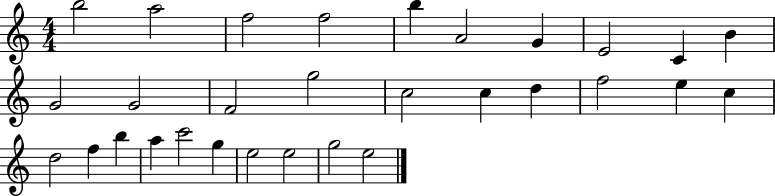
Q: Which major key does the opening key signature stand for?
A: C major